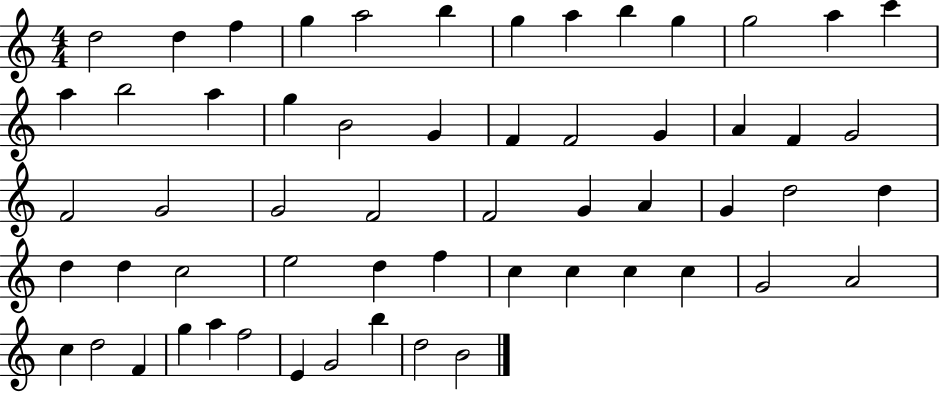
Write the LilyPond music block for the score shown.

{
  \clef treble
  \numericTimeSignature
  \time 4/4
  \key c \major
  d''2 d''4 f''4 | g''4 a''2 b''4 | g''4 a''4 b''4 g''4 | g''2 a''4 c'''4 | \break a''4 b''2 a''4 | g''4 b'2 g'4 | f'4 f'2 g'4 | a'4 f'4 g'2 | \break f'2 g'2 | g'2 f'2 | f'2 g'4 a'4 | g'4 d''2 d''4 | \break d''4 d''4 c''2 | e''2 d''4 f''4 | c''4 c''4 c''4 c''4 | g'2 a'2 | \break c''4 d''2 f'4 | g''4 a''4 f''2 | e'4 g'2 b''4 | d''2 b'2 | \break \bar "|."
}